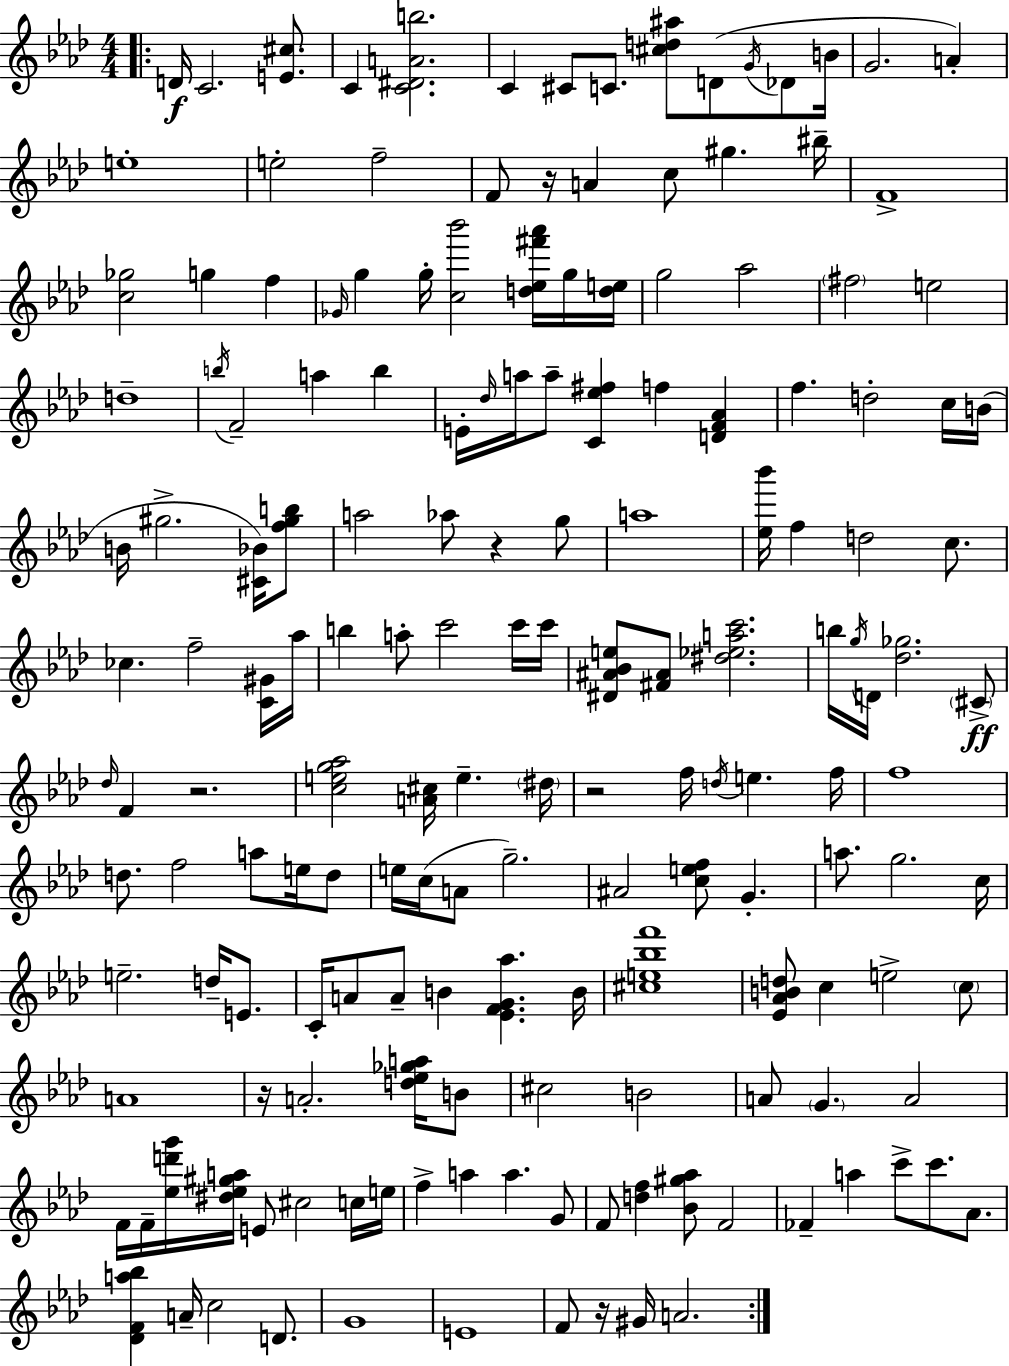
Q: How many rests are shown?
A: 6